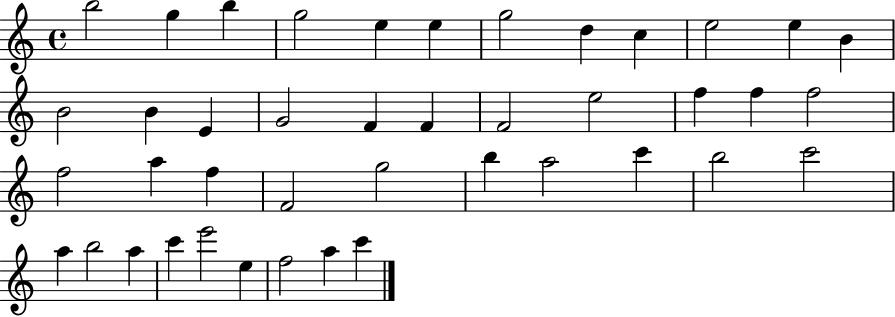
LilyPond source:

{
  \clef treble
  \time 4/4
  \defaultTimeSignature
  \key c \major
  b''2 g''4 b''4 | g''2 e''4 e''4 | g''2 d''4 c''4 | e''2 e''4 b'4 | \break b'2 b'4 e'4 | g'2 f'4 f'4 | f'2 e''2 | f''4 f''4 f''2 | \break f''2 a''4 f''4 | f'2 g''2 | b''4 a''2 c'''4 | b''2 c'''2 | \break a''4 b''2 a''4 | c'''4 e'''2 e''4 | f''2 a''4 c'''4 | \bar "|."
}